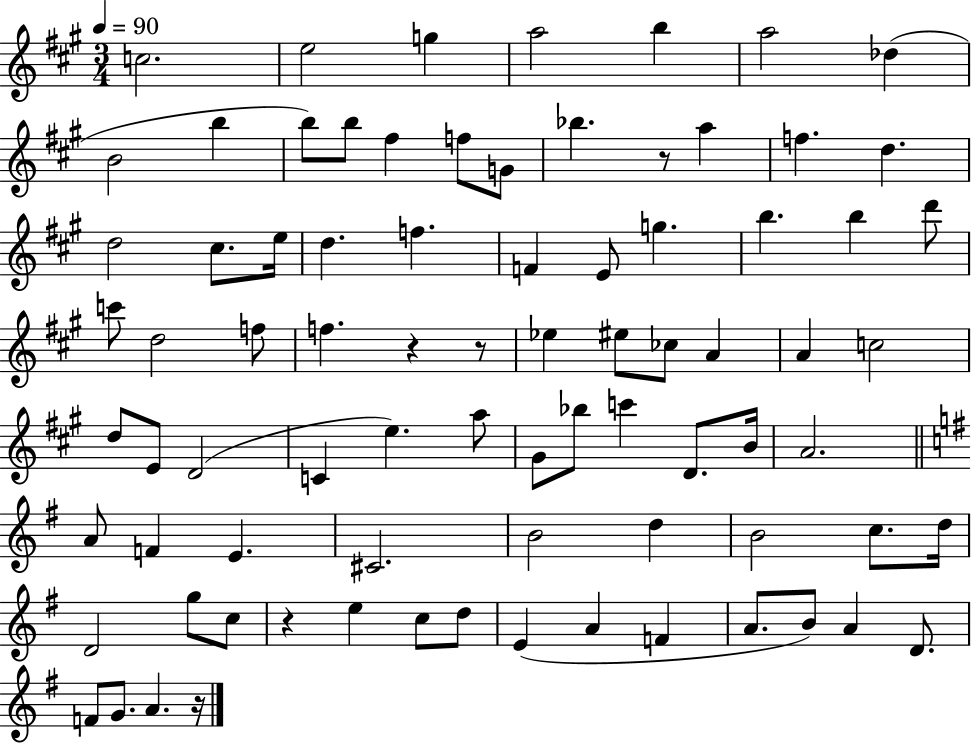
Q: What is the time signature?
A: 3/4